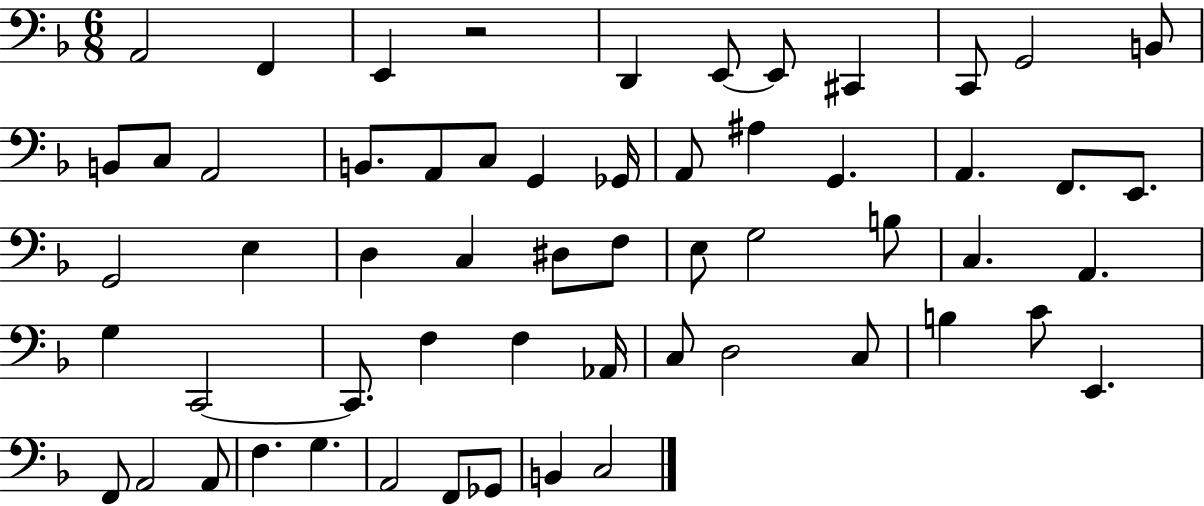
{
  \clef bass
  \numericTimeSignature
  \time 6/8
  \key f \major
  a,2 f,4 | e,4 r2 | d,4 e,8~ e,8 cis,4 | c,8 g,2 b,8 | \break b,8 c8 a,2 | b,8. a,8 c8 g,4 ges,16 | a,8 ais4 g,4. | a,4. f,8. e,8. | \break g,2 e4 | d4 c4 dis8 f8 | e8 g2 b8 | c4. a,4. | \break g4 c,2~ | c,8. f4 f4 aes,16 | c8 d2 c8 | b4 c'8 e,4. | \break f,8 a,2 a,8 | f4. g4. | a,2 f,8 ges,8 | b,4 c2 | \break \bar "|."
}